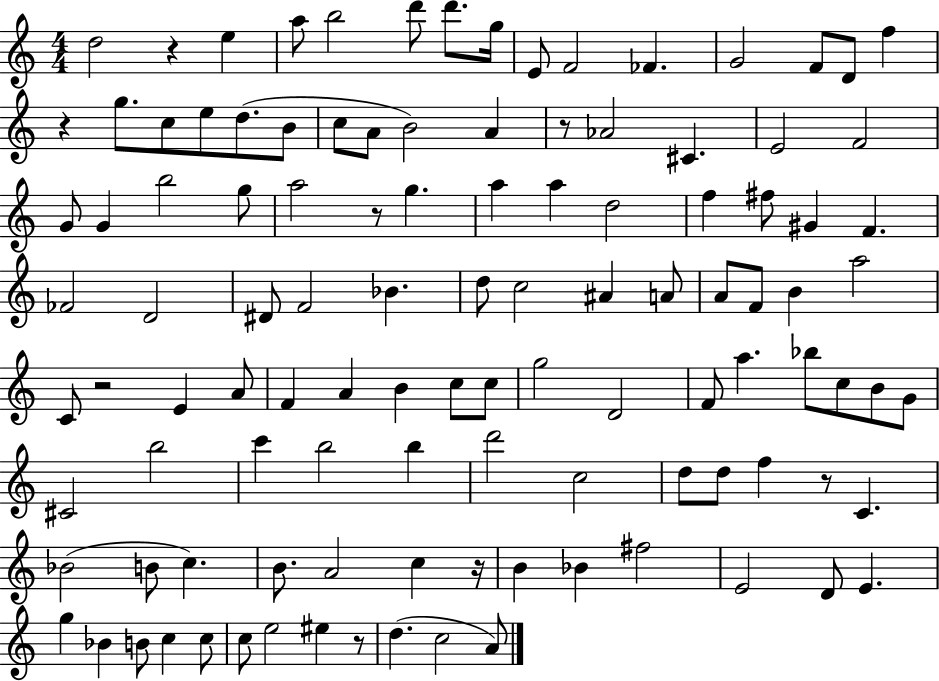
X:1
T:
M:4/4
L:1/8
K:C
d4 z2 e2 | a b4 d' d'3/2 g/2 | E F4 _F3 | G4 F D f2 |
z2 g3/2 c e (d3/2 B | c A B4) A2 | z _A4 ^C3 | E4 F4 |
G G2 b4 g | a4 z g3 | a2 a2 d4 | f2 ^f ^G2 =F3 |
_F4 D4 | ^D F4 _B3 | d c4 ^A2 =A | A F B2 a4 |
C z4 E2 A | F2 A2 B2 c c | g4 D4 | F a3 _b c =B G |
^C4 b4 | c'2 b4 b2 | d'4 c4 | d d f2 z C3 |
(_B4 =B c3) | B3/2 A4 c2 z/2 | B2 _B2 ^f4 | E4 D E3 |
g2 _B2 =B c2 c | c e4 ^e2 z | (d3 c4 A) |]